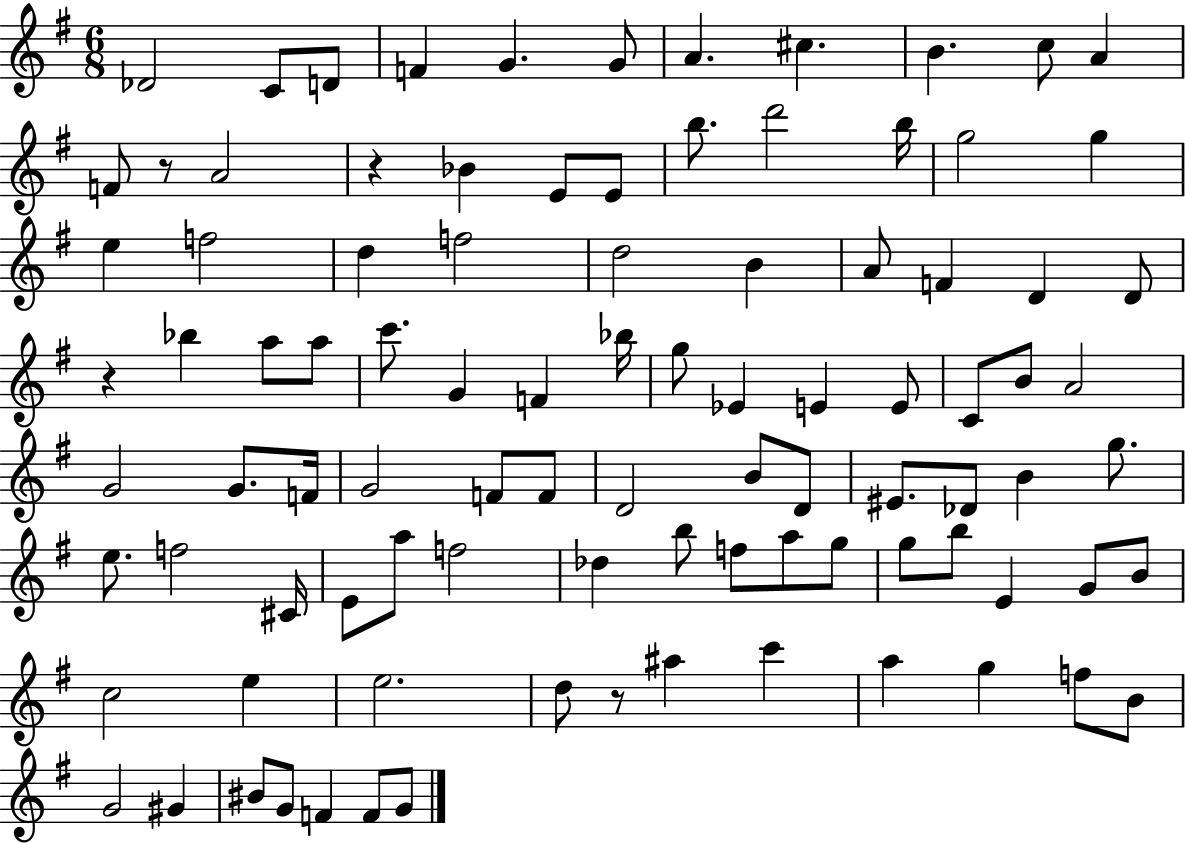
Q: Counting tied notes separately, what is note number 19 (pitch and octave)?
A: B5